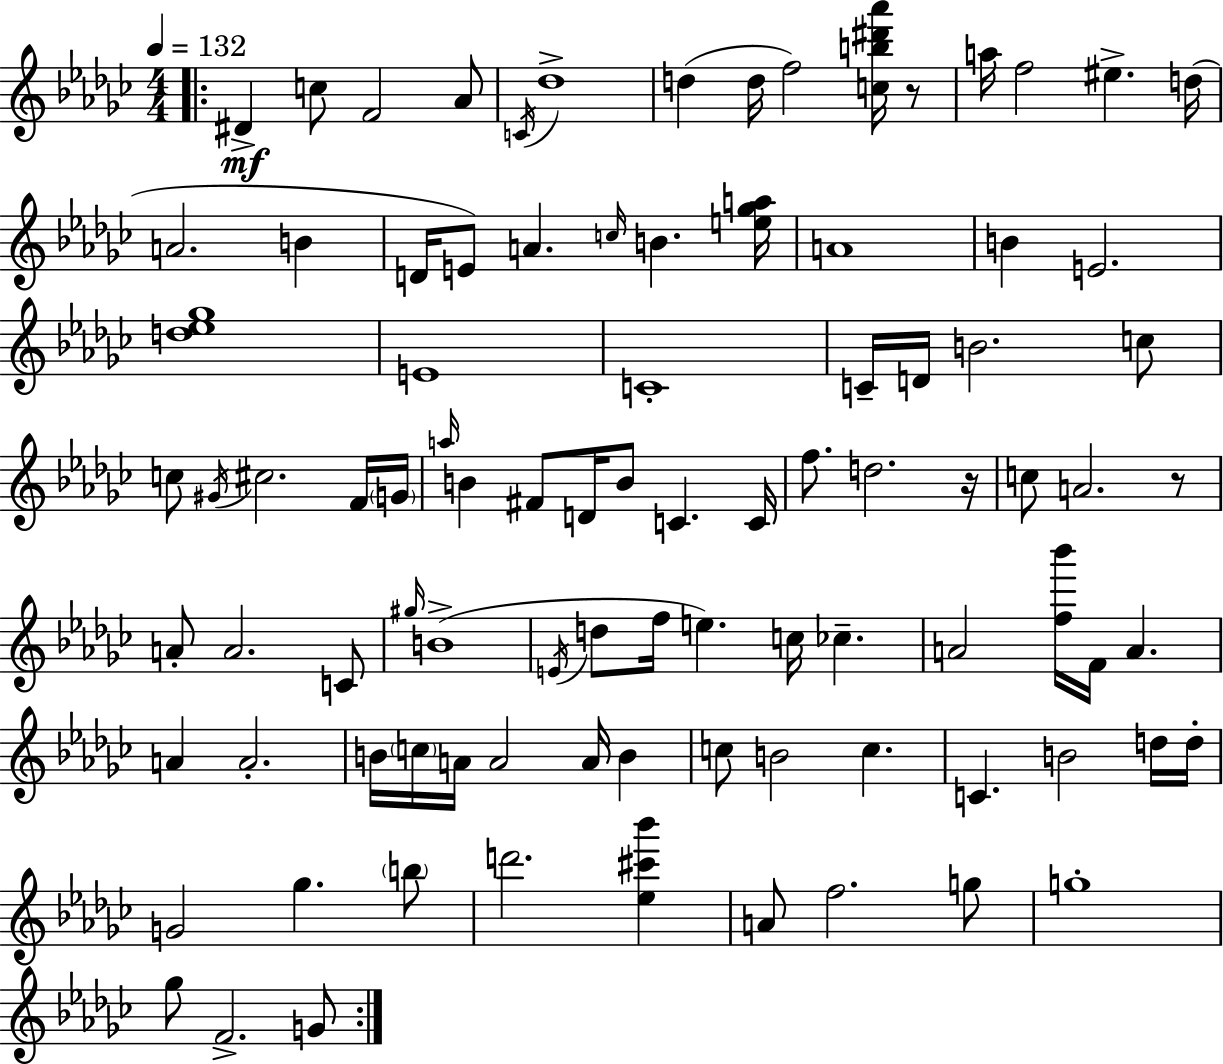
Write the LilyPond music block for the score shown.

{
  \clef treble
  \numericTimeSignature
  \time 4/4
  \key ees \minor
  \tempo 4 = 132
  \repeat volta 2 { \bar ".|:" dis'4->\mf c''8 f'2 aes'8 | \acciaccatura { c'16 } des''1-> | d''4( d''16 f''2) <c'' b'' dis''' aes'''>16 r8 | a''16 f''2 eis''4.-> d''16( | \break a'2. b'4 | d'16 e'8) a'4. \grace { c''16 } b'4. <e'' ges'' a''>16 | a'1 | b'4 e'2. | \break <d'' ees'' ges''>1 | e'1 | c'1-. | c'16-- d'16 b'2. c''8 | \break c''8 \acciaccatura { gis'16 } cis''2. f'16 \parenthesize g'16 | \grace { a''16 } b'4 fis'8 d'16 b'8 c'4. c'16 | f''8. d''2. r16 | c''8 a'2. r8 | \break a'8-. a'2. c'8 | \grace { gis''16 } b'1->( | \acciaccatura { e'16 } d''8 f''16 e''4.) c''16 ces''4.-- | a'2 <f'' bes'''>16 f'16 a'4. | \break a'4 a'2.-. | b'16 \parenthesize c''16 a'16 a'2 a'16 b'4 | c''8 b'2 c''4. | c'4. b'2 d''16 d''16-. | \break g'2 ges''4. \parenthesize b''8 | d'''2. <ees'' cis''' bes'''>4 | a'8 f''2. g''8 | g''1-. | \break ges''8 f'2.-> g'8 | }
}